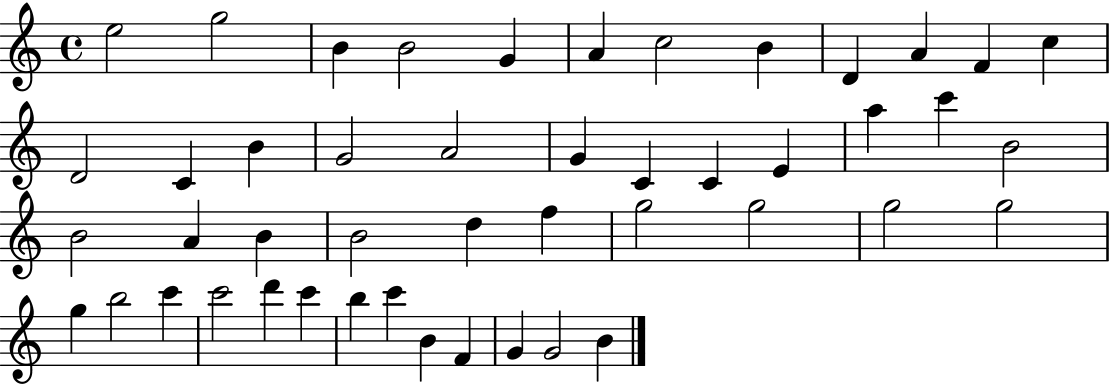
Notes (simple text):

E5/h G5/h B4/q B4/h G4/q A4/q C5/h B4/q D4/q A4/q F4/q C5/q D4/h C4/q B4/q G4/h A4/h G4/q C4/q C4/q E4/q A5/q C6/q B4/h B4/h A4/q B4/q B4/h D5/q F5/q G5/h G5/h G5/h G5/h G5/q B5/h C6/q C6/h D6/q C6/q B5/q C6/q B4/q F4/q G4/q G4/h B4/q